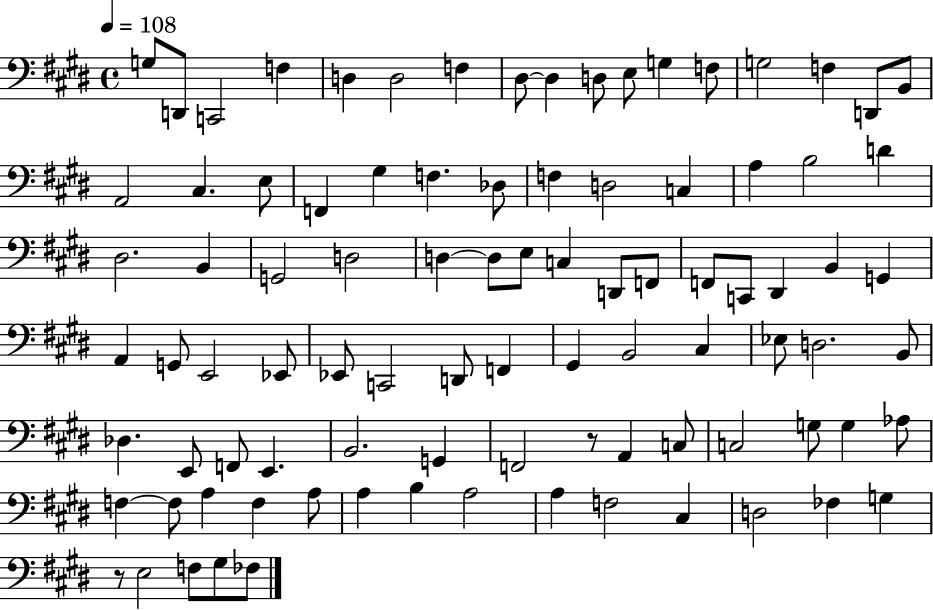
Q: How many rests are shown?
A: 2